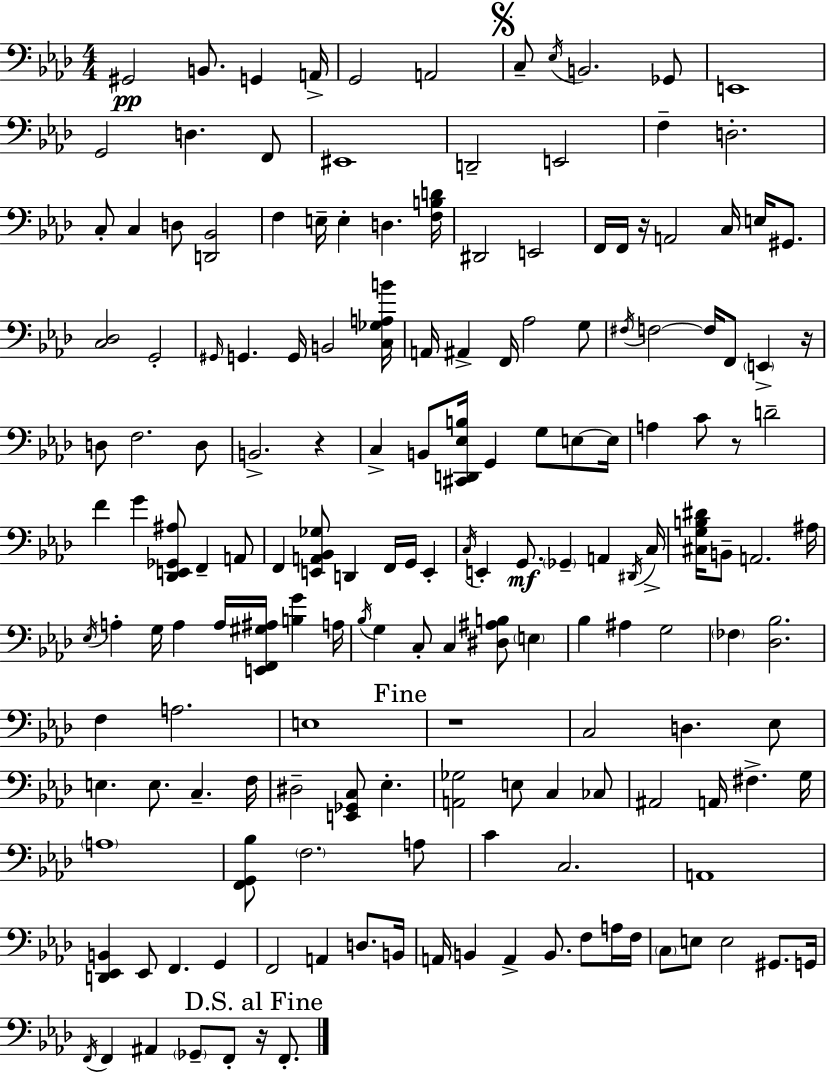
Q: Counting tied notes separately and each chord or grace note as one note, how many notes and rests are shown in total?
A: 168